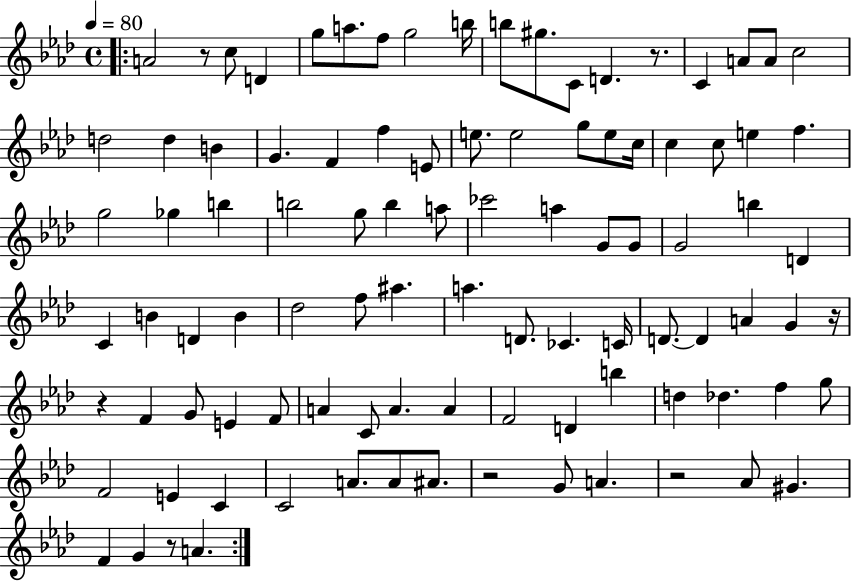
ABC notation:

X:1
T:
M:C
L:1/8
Q:1/4=80
K:Ab
|: =A4 z c =D2 | g =a3/2 f g4 =b/2 | =b ^g3/2 C =D3 z3/2 | C2 =A =A c4 |
=d4 =d2 =B2 | G3 F2 f2 =E | =e3/2 =e4 g =e c/2 | c2 c =e2 f3 |
g4 _g2 =b2 | =b4 g =b2 =a | _c'4 =a2 G G | G4 =b2 =D2 |
C2 =B2 =D2 =B2 | d4 f ^a3 | =a3 =D3/2 _C3 =C/2 | =D3/2- =D2 =A2 G2 z/2 |
z2 F2 G =E2 F | =A2 C =A3 =A2 | F4 =D2 =b2 | =d2 _d3 f2 g |
F4 =E2 C2 | C4 =A3/2 =A ^A3/2 | z4 G =A3 | z4 A ^G3 |
F2 G2 z =A3 :|